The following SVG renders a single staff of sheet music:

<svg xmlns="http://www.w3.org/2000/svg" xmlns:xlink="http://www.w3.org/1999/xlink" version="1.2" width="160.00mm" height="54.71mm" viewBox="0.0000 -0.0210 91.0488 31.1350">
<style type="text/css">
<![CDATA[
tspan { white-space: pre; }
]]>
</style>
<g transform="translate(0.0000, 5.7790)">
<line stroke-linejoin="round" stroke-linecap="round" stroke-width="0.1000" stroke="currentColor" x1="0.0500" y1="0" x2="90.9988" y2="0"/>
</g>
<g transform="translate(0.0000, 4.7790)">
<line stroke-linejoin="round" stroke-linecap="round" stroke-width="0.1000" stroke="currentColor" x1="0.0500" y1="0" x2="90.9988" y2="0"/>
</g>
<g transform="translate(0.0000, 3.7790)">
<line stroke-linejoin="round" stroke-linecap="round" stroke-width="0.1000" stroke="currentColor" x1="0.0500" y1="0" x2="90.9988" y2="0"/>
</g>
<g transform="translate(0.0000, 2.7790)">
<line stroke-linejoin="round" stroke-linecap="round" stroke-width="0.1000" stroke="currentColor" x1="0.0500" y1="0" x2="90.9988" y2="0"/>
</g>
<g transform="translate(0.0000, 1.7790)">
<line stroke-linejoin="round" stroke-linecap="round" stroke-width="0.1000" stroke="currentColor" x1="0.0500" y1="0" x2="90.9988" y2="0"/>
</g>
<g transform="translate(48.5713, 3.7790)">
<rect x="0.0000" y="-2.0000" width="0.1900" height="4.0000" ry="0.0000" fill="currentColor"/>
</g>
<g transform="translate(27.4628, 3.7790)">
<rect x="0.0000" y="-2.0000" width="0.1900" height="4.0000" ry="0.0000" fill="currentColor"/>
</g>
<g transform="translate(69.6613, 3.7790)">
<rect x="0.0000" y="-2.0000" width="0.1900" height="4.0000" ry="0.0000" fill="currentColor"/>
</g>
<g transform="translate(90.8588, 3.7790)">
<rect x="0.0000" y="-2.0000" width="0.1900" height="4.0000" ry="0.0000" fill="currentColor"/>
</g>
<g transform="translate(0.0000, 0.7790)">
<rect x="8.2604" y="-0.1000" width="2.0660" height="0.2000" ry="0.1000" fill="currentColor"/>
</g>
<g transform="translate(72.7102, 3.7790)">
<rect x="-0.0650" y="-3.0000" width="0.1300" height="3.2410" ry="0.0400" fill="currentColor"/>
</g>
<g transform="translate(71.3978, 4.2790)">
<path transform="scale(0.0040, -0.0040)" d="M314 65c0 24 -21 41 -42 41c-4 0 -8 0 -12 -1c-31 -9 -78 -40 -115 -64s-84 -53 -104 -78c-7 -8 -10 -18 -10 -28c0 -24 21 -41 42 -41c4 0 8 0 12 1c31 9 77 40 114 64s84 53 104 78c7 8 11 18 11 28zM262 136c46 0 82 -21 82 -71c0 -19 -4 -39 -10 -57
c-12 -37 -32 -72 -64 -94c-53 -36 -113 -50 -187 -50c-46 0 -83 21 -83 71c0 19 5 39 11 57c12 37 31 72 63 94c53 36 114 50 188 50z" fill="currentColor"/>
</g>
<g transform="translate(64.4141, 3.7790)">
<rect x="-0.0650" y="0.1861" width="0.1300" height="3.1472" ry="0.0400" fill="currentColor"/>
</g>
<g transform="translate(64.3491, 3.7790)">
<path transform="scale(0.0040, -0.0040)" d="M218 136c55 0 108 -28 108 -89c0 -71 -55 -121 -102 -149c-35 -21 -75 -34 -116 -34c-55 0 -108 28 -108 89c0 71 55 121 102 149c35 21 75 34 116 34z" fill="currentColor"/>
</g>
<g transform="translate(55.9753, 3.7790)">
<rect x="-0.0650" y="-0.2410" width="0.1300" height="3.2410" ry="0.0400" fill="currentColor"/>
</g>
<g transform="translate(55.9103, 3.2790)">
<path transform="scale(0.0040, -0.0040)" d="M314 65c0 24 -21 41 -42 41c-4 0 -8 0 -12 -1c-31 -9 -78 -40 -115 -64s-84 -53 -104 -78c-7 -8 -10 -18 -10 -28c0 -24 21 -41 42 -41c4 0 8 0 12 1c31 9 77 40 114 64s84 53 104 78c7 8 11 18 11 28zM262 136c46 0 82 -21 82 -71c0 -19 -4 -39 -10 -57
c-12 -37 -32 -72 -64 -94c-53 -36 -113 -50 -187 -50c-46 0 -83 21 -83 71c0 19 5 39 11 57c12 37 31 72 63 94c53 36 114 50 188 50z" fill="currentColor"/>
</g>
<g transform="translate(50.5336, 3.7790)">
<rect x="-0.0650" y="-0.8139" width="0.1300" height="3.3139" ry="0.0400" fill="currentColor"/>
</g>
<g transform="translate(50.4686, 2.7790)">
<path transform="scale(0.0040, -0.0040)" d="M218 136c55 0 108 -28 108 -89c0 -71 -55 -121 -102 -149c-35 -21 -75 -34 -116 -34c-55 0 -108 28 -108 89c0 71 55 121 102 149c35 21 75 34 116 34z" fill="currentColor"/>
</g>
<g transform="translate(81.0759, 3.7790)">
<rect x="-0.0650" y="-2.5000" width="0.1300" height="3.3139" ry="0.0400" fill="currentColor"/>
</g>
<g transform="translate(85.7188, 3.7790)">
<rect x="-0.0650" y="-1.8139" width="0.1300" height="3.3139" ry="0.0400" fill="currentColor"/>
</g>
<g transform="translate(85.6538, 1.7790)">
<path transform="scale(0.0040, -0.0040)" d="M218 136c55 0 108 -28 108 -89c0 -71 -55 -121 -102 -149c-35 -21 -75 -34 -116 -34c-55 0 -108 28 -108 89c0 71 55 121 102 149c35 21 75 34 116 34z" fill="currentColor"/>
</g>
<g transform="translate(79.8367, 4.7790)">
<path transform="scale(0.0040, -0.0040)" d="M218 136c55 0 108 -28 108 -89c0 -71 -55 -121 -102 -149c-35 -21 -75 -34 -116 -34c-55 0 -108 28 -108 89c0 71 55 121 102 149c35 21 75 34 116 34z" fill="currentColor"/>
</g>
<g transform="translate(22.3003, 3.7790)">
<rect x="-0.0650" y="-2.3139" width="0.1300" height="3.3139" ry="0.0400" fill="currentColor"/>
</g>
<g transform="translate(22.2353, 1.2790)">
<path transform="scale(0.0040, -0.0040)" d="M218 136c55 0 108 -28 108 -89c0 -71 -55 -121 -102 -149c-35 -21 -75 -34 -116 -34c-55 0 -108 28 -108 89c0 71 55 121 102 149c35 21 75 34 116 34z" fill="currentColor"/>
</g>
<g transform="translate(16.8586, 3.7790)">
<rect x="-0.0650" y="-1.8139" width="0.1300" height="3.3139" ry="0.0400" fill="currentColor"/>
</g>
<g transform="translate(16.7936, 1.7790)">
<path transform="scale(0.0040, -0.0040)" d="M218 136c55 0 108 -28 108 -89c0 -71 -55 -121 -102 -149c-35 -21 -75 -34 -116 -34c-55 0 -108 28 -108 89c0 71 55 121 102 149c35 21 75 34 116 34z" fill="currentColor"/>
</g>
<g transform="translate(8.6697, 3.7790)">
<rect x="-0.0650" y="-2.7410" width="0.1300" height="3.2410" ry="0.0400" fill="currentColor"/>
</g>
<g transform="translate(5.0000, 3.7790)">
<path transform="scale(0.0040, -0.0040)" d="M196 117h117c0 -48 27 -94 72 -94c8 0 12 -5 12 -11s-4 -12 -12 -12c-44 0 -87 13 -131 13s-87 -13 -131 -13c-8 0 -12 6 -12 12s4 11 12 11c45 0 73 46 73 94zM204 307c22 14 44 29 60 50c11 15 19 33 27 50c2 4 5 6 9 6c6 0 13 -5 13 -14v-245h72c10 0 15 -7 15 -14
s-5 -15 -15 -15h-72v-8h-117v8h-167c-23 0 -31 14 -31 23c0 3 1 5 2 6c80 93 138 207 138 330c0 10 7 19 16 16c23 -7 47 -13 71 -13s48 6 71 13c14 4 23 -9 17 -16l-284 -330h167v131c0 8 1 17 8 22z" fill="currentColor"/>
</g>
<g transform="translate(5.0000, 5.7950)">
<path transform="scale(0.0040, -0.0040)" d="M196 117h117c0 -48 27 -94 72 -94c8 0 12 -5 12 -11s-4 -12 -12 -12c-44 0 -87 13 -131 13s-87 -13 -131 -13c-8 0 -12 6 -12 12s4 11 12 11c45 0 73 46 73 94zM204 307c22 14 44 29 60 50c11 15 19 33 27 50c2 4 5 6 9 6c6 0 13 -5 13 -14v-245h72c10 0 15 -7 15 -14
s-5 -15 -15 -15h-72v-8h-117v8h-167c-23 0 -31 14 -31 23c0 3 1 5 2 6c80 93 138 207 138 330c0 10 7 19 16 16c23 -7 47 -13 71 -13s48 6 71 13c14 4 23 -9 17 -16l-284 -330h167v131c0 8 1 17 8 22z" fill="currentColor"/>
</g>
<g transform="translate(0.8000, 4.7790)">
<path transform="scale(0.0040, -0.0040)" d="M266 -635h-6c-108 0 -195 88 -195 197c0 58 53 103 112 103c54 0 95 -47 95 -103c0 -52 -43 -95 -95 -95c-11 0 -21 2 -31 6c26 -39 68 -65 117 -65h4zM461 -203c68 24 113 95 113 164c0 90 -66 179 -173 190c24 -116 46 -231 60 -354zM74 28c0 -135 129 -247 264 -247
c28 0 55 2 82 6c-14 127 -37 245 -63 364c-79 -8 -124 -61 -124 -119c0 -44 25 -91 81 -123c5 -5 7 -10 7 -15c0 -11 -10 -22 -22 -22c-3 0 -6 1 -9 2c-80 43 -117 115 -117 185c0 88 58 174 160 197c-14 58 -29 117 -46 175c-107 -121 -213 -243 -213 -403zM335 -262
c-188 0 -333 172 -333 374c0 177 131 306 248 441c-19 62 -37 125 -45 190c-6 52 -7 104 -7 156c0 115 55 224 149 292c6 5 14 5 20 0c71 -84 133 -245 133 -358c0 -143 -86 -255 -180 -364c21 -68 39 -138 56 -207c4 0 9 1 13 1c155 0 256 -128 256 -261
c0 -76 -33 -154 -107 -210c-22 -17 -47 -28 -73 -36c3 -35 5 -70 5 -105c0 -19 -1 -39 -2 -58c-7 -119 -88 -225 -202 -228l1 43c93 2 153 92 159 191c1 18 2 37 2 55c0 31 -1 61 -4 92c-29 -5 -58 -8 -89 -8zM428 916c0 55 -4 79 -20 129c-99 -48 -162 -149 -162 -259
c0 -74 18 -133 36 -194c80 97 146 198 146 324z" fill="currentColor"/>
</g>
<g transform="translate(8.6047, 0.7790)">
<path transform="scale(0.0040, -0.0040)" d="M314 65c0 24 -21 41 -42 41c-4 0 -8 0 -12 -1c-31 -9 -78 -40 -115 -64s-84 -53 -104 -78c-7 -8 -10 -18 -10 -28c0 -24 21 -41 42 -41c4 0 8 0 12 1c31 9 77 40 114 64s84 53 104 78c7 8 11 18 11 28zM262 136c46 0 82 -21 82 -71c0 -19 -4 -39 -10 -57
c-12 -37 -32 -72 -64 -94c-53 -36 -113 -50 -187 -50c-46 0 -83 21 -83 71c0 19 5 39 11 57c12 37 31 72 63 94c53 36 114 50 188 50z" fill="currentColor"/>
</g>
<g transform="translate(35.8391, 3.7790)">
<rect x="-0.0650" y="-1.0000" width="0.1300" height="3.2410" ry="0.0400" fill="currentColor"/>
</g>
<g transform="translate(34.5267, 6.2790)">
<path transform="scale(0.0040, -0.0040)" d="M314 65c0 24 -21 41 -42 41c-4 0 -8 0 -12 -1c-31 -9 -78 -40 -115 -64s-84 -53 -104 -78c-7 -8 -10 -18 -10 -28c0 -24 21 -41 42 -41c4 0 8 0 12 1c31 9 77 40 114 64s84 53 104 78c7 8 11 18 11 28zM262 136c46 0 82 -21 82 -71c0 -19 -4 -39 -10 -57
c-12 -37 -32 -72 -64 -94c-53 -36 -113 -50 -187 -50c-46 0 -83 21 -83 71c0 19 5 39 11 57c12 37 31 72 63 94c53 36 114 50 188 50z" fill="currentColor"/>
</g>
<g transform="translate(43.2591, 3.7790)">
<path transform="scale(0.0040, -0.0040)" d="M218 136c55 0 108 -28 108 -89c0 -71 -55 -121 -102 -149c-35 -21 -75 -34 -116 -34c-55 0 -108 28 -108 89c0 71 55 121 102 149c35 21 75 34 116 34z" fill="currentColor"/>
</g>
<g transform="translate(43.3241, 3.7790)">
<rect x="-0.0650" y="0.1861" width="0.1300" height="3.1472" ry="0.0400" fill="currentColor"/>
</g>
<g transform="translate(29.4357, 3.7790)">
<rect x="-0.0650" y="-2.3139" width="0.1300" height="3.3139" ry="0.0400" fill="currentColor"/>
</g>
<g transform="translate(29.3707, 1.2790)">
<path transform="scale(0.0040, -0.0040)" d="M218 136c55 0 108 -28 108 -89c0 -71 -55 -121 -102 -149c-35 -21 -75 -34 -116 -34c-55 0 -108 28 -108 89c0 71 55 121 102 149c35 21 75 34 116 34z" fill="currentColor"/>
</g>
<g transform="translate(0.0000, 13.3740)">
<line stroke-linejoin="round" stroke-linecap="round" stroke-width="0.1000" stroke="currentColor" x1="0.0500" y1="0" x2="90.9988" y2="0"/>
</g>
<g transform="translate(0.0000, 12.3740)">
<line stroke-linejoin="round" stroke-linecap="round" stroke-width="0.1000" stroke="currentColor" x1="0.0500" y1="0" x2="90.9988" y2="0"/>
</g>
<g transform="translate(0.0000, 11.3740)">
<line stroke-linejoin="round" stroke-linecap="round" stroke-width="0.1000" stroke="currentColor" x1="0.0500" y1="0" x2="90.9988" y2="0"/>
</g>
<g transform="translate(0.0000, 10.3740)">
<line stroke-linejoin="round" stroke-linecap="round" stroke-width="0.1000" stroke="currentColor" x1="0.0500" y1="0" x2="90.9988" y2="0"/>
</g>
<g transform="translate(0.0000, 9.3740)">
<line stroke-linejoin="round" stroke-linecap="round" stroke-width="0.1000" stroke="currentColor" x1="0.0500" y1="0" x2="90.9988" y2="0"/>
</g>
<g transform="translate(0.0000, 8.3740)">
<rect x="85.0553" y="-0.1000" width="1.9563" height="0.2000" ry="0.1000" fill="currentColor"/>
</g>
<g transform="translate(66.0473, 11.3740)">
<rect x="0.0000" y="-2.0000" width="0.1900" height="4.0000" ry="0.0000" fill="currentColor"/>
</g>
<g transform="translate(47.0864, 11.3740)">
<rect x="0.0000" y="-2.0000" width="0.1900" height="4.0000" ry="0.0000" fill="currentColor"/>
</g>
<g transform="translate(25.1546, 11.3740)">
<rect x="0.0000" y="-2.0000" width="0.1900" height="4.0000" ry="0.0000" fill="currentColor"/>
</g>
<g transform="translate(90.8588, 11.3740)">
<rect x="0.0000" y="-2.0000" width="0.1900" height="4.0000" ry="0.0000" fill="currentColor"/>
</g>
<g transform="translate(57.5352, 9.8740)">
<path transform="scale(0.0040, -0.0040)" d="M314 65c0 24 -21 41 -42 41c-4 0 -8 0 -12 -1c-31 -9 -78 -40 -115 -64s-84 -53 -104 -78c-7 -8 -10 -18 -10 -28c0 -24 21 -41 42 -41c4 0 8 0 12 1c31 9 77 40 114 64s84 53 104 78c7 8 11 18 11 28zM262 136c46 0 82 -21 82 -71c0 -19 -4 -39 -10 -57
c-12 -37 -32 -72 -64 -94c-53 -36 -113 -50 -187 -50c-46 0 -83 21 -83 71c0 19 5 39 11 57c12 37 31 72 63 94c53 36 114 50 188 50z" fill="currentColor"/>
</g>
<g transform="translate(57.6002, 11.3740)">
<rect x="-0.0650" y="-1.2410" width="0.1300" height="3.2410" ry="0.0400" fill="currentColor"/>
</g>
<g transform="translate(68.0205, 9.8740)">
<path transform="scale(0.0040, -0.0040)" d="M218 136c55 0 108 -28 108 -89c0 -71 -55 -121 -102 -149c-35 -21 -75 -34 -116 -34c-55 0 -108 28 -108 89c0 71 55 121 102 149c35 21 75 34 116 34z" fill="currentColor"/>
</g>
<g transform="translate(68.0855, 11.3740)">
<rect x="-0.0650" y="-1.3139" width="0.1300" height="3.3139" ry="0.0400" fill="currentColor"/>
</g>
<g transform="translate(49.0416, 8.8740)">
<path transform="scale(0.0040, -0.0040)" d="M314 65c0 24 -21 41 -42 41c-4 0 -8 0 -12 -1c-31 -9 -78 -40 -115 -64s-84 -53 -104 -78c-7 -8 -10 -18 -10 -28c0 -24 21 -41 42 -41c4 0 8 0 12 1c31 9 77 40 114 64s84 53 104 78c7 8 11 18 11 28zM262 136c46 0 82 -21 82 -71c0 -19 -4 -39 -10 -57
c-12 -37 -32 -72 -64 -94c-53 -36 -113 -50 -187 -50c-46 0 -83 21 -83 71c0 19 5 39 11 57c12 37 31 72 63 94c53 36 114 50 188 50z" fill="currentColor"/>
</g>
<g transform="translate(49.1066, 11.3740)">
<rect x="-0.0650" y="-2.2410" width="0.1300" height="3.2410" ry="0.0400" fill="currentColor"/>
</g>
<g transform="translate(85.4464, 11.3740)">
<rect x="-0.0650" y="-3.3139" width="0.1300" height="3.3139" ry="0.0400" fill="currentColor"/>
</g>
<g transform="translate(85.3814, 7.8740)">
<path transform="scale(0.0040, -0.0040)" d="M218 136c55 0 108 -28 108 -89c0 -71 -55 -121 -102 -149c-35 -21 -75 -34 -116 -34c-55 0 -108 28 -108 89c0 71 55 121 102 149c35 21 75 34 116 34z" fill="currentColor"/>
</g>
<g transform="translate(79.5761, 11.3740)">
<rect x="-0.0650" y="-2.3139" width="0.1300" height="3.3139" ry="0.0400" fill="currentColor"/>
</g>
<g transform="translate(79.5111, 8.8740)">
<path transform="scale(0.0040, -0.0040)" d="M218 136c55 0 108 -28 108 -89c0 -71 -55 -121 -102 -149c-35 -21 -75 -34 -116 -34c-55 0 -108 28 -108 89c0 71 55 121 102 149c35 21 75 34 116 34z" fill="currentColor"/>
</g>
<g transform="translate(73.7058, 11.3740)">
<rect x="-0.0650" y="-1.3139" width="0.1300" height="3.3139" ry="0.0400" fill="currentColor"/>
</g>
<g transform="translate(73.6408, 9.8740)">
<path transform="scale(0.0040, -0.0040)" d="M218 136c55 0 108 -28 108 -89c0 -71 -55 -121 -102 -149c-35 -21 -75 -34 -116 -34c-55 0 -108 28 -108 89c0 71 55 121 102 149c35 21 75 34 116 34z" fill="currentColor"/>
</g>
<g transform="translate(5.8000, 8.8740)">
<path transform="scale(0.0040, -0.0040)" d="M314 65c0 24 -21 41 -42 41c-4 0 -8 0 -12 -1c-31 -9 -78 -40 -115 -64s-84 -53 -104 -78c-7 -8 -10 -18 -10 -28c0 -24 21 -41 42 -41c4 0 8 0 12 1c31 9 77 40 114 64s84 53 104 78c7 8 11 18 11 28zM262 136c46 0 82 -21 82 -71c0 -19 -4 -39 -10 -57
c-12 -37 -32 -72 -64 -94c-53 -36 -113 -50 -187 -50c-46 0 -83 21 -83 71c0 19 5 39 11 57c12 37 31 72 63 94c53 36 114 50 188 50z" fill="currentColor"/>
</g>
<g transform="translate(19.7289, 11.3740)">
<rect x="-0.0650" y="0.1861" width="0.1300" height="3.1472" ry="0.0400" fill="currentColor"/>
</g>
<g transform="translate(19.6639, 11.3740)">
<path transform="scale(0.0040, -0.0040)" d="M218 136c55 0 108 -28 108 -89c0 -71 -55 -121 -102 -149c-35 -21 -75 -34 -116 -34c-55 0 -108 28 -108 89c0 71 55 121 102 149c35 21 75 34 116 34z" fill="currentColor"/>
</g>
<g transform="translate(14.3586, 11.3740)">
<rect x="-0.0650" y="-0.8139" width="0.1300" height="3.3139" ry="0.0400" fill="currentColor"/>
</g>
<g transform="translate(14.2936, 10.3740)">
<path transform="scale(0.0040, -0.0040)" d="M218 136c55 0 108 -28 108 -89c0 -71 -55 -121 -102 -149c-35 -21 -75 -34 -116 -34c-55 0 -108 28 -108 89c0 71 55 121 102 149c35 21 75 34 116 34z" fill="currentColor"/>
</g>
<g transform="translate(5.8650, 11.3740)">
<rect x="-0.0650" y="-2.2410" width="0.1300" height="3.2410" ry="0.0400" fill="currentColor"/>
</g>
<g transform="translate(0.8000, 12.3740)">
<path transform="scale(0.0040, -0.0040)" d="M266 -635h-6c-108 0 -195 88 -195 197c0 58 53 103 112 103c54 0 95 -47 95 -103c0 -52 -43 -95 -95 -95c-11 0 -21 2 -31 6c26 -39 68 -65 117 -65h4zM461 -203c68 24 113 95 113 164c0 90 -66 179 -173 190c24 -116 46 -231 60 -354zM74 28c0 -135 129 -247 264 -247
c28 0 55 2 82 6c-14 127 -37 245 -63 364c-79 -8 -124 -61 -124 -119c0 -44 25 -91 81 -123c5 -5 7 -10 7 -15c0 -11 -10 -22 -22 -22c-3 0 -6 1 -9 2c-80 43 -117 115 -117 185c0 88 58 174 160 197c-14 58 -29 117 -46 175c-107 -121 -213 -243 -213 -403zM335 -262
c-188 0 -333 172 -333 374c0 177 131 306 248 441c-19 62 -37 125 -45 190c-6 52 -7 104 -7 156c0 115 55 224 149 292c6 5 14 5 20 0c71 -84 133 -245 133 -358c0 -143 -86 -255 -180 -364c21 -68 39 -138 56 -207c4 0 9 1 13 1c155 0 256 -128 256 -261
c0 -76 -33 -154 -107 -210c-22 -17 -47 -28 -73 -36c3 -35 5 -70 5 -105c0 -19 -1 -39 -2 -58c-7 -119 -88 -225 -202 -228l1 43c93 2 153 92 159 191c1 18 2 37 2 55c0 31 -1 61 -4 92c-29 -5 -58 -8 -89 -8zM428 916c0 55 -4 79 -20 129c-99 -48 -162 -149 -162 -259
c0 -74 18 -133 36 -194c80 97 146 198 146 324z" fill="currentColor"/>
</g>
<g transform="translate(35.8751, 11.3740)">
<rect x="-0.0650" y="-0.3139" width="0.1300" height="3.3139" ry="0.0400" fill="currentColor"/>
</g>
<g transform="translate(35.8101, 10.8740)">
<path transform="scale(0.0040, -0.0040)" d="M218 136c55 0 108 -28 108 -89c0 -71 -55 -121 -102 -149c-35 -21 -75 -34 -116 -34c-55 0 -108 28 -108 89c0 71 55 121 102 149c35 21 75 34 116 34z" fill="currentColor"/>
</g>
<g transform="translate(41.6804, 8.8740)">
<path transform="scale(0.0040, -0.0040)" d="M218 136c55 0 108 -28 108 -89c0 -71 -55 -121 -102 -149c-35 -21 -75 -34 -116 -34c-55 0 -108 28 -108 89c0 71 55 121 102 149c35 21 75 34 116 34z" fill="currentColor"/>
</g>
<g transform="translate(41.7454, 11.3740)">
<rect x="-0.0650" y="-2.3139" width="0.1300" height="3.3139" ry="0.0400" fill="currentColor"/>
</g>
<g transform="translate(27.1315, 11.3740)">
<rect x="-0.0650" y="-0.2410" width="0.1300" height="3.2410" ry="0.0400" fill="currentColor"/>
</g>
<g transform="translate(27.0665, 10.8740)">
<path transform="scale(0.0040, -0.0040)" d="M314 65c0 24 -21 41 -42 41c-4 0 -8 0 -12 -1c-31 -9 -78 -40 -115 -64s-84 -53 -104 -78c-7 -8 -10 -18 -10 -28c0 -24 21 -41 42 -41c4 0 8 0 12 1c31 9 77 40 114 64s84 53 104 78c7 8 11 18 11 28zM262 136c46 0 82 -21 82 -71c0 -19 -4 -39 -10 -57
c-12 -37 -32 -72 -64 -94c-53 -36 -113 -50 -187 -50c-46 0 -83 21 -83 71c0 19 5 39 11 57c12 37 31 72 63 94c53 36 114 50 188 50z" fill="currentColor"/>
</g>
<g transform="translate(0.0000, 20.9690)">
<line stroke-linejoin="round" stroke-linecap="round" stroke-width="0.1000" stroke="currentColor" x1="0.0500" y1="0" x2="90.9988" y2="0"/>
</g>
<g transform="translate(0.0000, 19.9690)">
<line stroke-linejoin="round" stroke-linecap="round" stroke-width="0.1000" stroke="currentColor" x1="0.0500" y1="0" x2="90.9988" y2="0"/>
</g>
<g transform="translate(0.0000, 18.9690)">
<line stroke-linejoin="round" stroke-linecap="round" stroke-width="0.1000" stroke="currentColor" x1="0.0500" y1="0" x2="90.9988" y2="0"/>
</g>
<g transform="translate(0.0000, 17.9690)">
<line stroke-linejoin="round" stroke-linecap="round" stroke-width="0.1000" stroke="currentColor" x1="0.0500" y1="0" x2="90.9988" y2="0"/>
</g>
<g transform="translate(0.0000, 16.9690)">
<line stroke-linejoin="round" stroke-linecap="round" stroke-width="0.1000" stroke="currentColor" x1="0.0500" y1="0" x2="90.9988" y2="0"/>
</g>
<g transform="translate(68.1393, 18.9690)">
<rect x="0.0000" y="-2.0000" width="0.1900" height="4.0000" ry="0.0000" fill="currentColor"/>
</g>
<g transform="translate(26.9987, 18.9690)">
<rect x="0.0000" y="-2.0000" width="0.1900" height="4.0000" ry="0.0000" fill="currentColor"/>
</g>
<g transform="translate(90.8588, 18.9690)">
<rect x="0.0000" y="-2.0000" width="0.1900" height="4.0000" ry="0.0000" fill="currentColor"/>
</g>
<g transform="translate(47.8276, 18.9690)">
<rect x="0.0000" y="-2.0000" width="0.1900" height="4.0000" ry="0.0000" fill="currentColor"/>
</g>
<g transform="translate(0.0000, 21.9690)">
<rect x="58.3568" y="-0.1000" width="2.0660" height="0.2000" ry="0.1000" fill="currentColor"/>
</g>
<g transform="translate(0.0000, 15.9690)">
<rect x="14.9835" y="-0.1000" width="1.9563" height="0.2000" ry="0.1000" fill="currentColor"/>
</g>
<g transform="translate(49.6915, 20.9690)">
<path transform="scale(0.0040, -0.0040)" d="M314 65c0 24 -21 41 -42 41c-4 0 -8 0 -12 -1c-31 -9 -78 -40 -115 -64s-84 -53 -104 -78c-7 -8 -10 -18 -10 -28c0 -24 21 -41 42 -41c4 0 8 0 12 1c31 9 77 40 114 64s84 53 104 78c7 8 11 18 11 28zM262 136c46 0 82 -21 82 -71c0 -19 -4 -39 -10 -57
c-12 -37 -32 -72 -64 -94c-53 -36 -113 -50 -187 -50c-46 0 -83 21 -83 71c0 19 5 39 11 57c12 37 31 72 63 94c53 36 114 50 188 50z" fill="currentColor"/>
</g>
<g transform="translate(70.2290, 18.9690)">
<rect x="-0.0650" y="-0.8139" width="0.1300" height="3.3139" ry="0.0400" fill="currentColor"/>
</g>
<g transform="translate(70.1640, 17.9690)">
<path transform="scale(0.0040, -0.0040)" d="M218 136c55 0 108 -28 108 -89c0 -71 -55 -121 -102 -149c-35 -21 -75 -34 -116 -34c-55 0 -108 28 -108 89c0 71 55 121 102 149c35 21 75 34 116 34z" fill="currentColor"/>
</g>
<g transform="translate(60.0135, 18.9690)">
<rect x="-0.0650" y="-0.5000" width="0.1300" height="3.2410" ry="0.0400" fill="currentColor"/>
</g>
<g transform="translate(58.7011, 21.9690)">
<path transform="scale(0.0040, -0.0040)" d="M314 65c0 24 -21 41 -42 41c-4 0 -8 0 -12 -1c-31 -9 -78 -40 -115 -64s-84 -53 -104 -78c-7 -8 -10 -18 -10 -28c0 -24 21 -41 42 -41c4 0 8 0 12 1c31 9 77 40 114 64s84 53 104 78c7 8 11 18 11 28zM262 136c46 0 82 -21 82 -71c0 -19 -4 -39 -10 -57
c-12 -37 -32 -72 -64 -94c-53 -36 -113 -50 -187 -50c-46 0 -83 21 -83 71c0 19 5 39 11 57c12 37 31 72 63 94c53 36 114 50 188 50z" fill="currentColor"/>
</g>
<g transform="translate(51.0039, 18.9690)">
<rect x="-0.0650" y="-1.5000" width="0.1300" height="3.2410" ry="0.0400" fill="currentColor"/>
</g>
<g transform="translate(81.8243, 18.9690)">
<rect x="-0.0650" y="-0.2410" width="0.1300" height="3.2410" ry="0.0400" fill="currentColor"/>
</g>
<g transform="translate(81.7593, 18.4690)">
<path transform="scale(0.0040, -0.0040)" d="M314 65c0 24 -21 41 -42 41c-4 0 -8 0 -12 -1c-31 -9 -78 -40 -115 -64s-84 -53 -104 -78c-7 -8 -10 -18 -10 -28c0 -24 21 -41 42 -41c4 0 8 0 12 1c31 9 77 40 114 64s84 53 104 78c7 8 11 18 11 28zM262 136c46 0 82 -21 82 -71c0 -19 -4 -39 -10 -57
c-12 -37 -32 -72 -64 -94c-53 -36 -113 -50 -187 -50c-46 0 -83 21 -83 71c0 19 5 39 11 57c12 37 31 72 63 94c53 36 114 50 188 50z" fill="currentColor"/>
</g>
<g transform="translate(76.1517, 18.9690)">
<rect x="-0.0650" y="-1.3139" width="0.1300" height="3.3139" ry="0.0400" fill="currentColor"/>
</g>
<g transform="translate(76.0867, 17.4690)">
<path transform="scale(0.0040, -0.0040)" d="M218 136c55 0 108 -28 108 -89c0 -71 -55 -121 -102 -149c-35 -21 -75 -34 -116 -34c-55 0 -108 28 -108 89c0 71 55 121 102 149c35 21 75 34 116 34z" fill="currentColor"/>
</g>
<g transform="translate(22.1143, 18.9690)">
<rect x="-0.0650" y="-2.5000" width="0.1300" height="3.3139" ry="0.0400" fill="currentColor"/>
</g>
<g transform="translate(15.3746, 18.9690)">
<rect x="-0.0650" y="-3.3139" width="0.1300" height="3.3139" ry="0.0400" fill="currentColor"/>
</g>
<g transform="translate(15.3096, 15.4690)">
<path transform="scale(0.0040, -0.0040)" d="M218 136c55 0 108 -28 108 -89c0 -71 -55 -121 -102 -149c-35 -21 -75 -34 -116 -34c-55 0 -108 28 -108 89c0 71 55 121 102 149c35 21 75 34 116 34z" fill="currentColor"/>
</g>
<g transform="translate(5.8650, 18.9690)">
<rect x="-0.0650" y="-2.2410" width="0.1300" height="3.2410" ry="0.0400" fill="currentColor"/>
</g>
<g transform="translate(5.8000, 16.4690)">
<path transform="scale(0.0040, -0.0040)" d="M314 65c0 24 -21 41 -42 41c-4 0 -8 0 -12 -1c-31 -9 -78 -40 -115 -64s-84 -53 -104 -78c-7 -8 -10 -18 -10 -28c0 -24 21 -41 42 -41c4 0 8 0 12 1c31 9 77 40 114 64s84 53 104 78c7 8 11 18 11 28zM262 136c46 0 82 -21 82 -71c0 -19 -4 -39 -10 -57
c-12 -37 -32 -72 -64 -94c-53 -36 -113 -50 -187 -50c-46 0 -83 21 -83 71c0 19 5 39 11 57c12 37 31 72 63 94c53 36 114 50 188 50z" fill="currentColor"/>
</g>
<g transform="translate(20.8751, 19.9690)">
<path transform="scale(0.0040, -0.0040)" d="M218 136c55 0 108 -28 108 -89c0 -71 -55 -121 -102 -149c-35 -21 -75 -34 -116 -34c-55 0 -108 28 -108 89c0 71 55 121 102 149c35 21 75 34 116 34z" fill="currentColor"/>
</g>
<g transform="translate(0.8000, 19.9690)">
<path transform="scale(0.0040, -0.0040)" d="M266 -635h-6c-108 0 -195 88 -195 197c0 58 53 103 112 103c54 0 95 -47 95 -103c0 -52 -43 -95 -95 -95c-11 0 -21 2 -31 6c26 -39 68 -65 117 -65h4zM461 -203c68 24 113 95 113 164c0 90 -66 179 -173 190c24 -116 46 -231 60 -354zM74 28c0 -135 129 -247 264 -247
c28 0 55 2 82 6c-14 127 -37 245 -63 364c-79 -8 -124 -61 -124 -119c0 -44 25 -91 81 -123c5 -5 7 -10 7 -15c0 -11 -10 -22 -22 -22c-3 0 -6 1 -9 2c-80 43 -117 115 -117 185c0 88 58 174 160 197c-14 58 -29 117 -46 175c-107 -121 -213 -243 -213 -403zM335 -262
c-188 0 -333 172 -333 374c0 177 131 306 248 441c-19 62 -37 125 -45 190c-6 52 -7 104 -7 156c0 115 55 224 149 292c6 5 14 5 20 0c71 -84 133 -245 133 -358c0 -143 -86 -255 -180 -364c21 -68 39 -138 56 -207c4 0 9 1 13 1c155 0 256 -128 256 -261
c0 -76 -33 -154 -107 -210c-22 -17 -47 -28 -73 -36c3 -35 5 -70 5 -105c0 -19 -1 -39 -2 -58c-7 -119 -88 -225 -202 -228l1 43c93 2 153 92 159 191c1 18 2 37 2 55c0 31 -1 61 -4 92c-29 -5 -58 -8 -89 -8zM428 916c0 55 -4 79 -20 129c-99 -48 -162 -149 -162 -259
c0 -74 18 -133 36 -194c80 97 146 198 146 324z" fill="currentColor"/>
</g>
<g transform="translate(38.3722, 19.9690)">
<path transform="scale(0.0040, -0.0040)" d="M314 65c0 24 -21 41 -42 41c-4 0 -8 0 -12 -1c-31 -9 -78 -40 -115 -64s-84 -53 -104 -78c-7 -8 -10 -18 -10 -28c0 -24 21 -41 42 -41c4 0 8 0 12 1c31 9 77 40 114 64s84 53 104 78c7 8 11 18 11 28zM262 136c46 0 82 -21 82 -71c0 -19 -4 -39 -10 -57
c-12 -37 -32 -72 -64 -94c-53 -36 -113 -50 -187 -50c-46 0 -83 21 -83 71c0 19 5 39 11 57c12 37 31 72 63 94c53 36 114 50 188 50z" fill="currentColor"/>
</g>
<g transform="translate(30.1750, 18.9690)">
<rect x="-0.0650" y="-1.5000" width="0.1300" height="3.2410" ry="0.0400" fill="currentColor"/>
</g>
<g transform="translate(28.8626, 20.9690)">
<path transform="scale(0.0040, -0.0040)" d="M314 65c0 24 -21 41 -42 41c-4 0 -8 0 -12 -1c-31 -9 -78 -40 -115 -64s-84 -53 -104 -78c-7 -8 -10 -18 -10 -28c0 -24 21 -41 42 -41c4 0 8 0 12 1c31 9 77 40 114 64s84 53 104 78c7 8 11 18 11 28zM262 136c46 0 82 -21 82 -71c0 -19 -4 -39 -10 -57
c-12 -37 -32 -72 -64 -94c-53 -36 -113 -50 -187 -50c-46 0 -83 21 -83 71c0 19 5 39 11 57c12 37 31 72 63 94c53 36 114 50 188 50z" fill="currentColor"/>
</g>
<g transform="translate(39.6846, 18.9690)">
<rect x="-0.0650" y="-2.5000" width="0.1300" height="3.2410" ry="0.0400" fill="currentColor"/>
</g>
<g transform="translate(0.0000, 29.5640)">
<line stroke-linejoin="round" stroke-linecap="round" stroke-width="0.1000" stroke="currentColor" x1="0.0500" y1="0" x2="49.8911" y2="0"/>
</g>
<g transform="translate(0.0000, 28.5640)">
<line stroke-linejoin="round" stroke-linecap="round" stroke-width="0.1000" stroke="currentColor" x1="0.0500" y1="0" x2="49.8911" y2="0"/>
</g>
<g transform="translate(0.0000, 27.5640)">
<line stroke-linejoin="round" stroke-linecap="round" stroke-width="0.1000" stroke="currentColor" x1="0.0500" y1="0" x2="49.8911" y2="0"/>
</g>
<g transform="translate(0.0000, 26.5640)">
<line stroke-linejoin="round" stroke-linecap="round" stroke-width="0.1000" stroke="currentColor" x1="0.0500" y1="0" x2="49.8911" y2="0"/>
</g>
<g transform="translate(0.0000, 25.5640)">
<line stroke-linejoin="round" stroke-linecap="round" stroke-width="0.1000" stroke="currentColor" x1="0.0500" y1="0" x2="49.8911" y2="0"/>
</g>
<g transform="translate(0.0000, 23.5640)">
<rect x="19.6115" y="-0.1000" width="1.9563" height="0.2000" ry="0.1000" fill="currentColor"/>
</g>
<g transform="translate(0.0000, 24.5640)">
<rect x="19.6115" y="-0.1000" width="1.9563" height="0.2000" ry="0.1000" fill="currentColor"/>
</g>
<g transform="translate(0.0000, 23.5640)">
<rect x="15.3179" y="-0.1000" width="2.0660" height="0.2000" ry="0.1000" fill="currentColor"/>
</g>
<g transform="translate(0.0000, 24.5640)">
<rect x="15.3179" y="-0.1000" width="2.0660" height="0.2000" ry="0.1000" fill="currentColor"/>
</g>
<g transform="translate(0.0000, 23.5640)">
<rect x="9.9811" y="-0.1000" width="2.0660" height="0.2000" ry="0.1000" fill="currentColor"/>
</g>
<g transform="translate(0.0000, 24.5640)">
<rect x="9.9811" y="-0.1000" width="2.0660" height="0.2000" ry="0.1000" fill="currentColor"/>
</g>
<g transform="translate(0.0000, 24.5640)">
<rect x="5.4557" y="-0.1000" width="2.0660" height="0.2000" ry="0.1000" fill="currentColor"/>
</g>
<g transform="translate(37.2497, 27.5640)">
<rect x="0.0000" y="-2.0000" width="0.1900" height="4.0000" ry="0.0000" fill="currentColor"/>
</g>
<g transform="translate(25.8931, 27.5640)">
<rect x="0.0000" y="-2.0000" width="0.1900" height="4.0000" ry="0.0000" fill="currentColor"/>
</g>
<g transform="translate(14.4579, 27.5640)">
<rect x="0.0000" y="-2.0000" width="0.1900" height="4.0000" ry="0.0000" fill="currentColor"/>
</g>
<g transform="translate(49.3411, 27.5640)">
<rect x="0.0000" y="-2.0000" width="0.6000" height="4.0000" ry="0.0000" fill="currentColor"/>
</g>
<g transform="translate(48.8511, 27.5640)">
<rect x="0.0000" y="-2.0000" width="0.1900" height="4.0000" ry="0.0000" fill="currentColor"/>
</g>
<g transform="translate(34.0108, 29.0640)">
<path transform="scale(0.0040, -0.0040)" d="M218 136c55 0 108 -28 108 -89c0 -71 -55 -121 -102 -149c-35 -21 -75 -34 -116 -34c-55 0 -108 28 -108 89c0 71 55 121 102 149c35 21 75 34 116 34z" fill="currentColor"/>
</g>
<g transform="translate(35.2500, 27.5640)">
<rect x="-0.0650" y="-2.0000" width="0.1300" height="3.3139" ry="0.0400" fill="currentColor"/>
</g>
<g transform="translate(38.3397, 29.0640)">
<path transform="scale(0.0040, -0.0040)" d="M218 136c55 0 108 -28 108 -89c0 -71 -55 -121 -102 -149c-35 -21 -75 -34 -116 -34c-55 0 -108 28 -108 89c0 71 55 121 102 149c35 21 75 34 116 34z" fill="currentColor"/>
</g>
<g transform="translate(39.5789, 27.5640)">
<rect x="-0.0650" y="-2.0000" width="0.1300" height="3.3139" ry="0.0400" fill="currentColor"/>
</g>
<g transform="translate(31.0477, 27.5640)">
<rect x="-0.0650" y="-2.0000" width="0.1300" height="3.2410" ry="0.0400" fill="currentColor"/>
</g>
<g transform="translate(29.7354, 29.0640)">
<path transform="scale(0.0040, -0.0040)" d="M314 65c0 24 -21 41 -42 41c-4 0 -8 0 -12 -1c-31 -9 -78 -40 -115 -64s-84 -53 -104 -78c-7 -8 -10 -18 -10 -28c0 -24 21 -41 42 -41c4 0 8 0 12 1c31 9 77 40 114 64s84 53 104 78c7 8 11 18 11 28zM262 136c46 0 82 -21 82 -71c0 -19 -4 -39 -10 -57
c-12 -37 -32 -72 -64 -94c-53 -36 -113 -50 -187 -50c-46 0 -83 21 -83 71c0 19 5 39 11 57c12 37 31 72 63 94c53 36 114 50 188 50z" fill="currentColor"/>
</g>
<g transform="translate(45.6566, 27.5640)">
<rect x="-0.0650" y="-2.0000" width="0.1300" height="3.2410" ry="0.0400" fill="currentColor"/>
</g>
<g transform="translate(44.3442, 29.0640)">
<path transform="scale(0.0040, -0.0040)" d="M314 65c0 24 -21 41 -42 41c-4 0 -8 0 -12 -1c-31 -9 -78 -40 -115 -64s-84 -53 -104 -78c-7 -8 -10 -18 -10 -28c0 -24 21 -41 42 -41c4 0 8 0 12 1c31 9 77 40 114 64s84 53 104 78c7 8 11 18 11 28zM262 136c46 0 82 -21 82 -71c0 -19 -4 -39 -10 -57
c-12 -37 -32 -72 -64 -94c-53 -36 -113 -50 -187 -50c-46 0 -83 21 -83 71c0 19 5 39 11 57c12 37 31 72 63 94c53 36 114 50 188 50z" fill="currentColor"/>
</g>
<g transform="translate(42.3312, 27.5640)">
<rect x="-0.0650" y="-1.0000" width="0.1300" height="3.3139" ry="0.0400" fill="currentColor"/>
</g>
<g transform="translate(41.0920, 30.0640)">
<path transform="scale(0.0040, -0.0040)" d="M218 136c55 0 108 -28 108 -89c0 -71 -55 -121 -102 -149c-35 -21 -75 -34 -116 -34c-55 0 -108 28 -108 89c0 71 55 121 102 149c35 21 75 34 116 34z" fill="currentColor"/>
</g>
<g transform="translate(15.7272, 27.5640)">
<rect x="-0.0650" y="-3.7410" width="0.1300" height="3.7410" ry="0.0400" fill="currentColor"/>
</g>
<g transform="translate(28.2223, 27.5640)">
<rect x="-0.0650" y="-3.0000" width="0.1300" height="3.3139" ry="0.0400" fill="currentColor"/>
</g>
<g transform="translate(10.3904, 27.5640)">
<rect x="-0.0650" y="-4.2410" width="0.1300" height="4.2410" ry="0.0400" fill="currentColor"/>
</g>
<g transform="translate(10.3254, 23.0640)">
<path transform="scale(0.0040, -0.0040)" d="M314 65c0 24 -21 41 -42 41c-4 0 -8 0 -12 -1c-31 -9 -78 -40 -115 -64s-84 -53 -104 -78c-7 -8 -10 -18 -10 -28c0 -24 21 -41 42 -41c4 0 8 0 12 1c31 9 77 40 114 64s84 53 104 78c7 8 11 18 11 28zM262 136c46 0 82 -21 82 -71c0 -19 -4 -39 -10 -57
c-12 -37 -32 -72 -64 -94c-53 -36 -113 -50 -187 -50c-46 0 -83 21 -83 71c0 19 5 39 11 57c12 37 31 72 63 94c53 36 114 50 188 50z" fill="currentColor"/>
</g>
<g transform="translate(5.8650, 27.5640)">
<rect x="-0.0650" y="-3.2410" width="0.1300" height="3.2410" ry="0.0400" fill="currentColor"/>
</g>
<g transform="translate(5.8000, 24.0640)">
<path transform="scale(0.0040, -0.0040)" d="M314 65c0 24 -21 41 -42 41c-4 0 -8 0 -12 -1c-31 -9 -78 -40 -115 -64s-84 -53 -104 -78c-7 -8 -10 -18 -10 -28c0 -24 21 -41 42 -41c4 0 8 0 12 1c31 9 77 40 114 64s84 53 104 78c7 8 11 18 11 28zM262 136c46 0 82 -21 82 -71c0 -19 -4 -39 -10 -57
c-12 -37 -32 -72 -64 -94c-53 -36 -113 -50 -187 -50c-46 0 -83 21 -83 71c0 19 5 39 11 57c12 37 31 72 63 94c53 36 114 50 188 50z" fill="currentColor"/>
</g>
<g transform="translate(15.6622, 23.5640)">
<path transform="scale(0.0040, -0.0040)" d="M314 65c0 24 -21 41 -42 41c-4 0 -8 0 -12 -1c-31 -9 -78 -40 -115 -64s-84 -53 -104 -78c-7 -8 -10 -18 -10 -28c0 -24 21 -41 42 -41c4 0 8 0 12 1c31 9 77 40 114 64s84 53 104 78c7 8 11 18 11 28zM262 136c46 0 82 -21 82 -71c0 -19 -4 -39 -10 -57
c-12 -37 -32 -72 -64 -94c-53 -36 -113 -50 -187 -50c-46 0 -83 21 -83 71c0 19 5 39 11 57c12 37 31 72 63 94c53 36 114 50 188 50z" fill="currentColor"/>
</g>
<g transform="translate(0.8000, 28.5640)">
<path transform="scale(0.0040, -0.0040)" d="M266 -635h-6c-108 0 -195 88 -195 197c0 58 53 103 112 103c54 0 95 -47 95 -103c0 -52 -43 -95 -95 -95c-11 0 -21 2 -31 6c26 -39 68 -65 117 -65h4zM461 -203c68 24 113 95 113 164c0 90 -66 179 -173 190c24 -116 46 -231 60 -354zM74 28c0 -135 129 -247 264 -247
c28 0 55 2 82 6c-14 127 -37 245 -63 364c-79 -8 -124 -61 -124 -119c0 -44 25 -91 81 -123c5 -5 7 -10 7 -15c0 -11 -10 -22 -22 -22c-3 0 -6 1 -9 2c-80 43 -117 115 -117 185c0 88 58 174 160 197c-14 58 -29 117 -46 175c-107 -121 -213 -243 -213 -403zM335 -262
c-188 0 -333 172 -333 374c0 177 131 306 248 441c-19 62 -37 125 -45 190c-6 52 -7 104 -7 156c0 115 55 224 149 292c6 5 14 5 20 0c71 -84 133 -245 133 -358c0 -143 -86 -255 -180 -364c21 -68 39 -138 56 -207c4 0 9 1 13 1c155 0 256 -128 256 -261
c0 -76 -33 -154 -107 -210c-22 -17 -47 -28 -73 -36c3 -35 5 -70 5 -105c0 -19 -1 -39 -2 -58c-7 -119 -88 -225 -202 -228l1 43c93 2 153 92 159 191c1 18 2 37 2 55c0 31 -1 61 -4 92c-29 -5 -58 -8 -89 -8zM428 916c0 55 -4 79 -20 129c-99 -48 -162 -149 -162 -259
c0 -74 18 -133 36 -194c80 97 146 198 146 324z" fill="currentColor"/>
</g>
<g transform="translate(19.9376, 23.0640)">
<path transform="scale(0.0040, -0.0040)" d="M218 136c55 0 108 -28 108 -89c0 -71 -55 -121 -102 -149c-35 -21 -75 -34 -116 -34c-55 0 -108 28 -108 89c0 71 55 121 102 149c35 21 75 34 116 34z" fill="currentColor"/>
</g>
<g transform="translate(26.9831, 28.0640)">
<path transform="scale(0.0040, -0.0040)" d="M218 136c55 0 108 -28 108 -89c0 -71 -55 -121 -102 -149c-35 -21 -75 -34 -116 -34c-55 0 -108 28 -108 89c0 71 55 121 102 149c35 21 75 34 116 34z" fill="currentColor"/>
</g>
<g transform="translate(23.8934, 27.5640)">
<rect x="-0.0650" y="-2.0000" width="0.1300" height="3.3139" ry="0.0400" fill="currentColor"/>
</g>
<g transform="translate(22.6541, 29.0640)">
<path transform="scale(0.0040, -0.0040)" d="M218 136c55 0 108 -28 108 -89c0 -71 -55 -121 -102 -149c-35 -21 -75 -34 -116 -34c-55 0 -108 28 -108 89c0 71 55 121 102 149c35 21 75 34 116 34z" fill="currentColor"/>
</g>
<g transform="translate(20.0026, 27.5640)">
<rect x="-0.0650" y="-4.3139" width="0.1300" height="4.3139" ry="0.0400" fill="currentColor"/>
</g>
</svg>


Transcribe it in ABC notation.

X:1
T:
M:4/4
L:1/8
K:C
a4 f2 g2 | g2 D4 B2 | d2 c4 B2 | A4 G2 f2 |
g4 d2 B2 | c4 c2 g2 | g4 e4 | e2 e2 g2 b2 |
g4 b2 G2 | E4 G4 | E4 C4 | d2 e2 c4 |
b4 d'4 | c'4 d'2 F2 | A2 F4 F2 | F2 D2 F4 |]